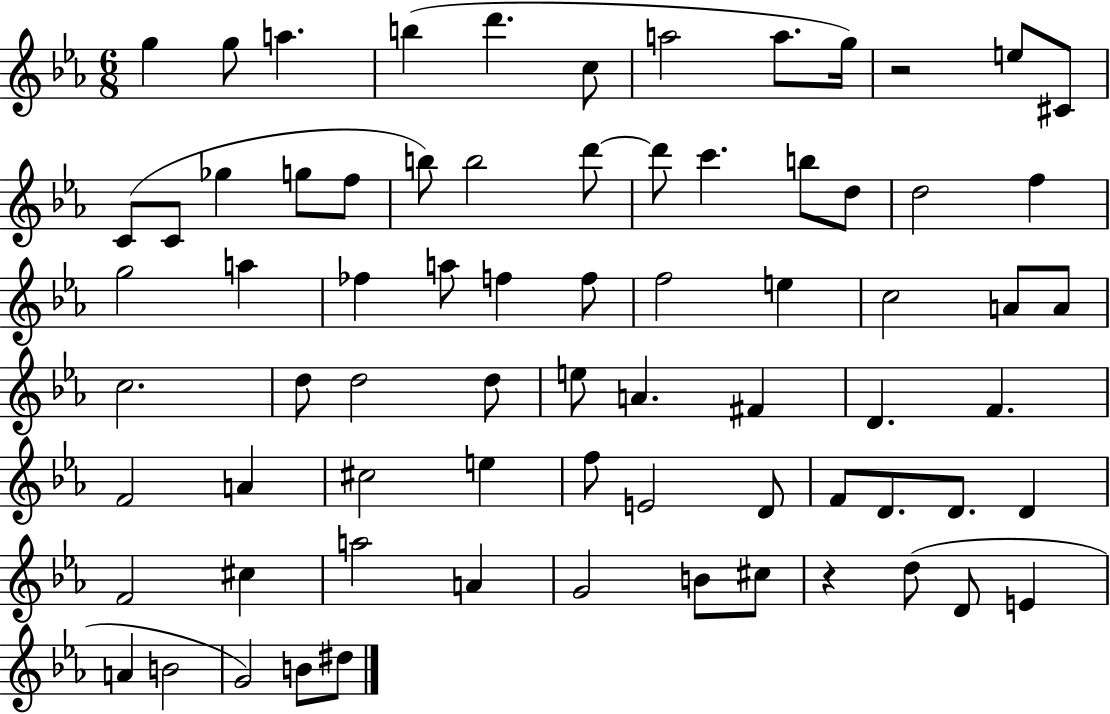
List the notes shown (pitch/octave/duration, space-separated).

G5/q G5/e A5/q. B5/q D6/q. C5/e A5/h A5/e. G5/s R/h E5/e C#4/e C4/e C4/e Gb5/q G5/e F5/e B5/e B5/h D6/e D6/e C6/q. B5/e D5/e D5/h F5/q G5/h A5/q Fb5/q A5/e F5/q F5/e F5/h E5/q C5/h A4/e A4/e C5/h. D5/e D5/h D5/e E5/e A4/q. F#4/q D4/q. F4/q. F4/h A4/q C#5/h E5/q F5/e E4/h D4/e F4/e D4/e. D4/e. D4/q F4/h C#5/q A5/h A4/q G4/h B4/e C#5/e R/q D5/e D4/e E4/q A4/q B4/h G4/h B4/e D#5/e